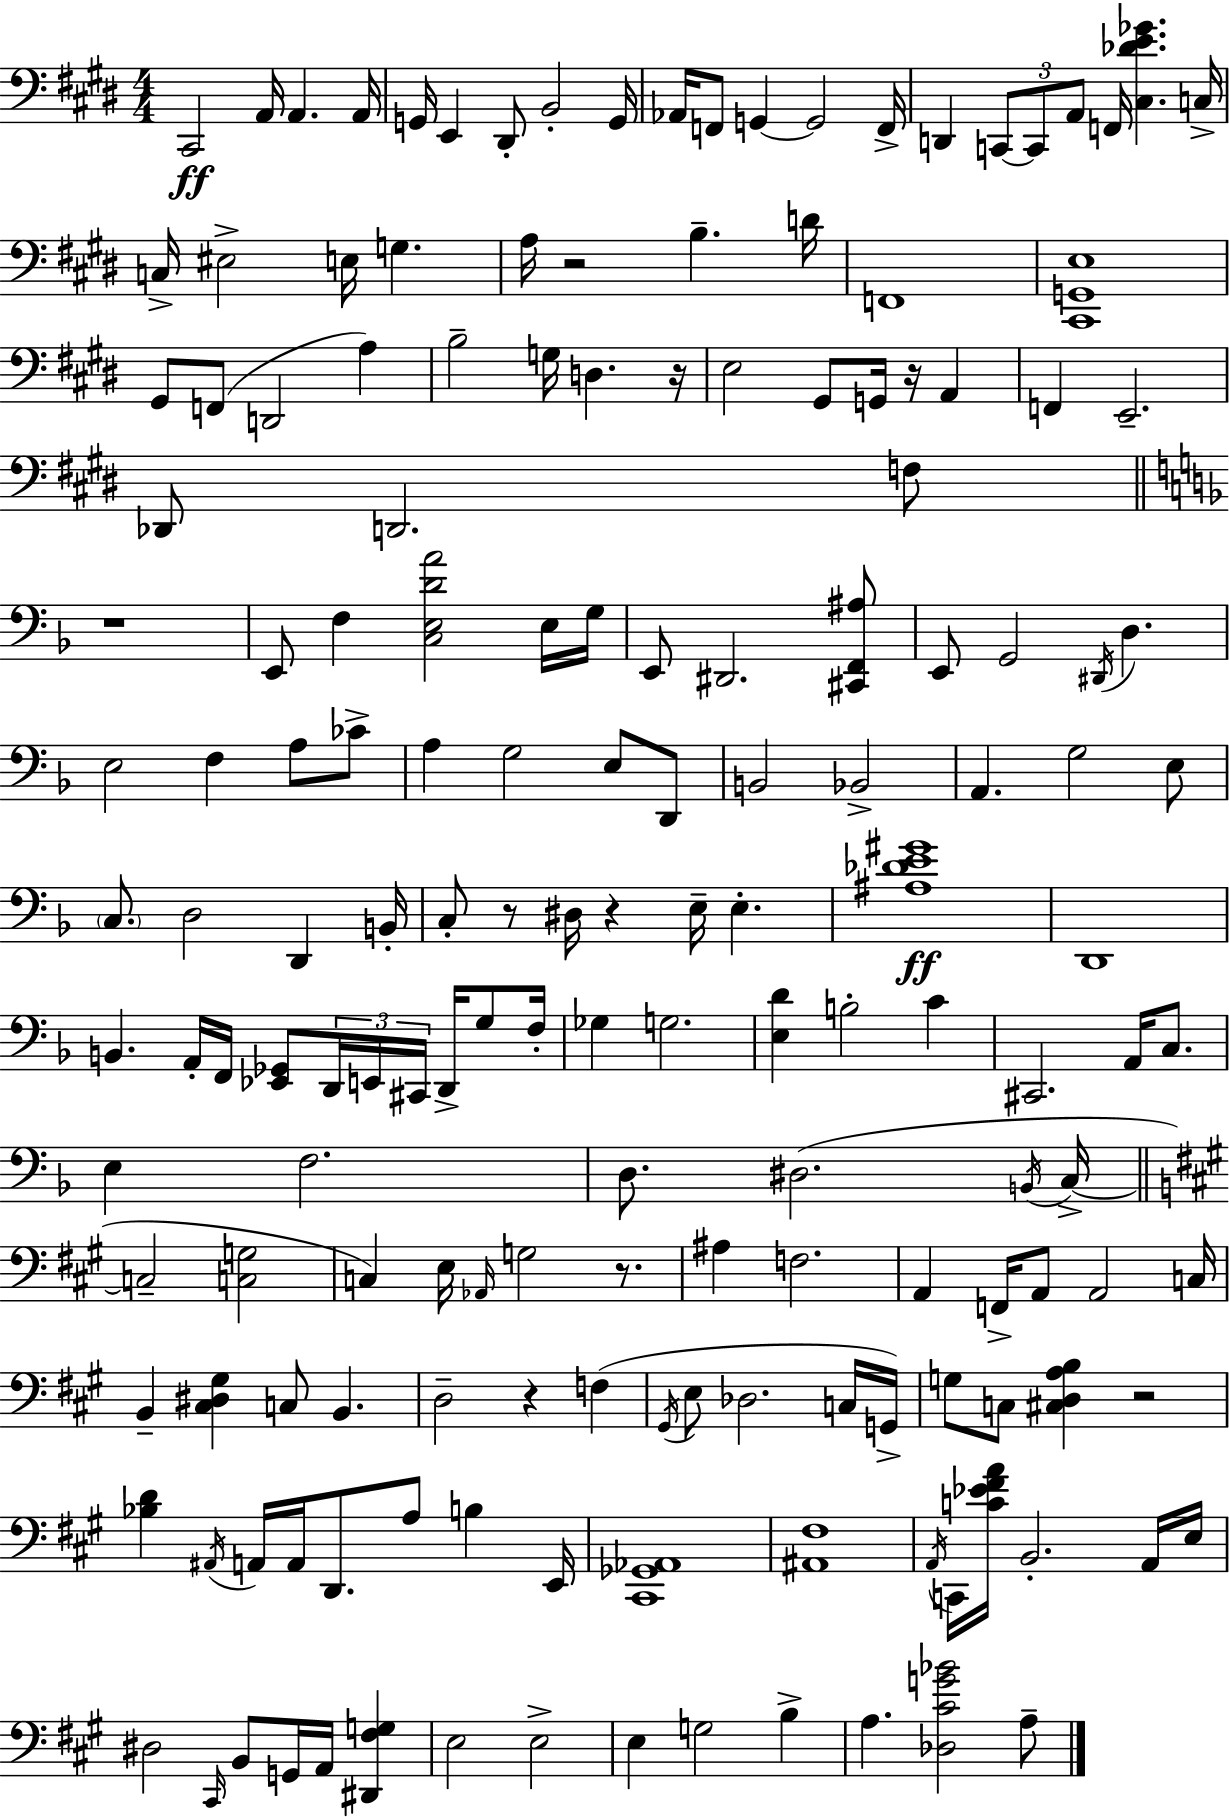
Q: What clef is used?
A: bass